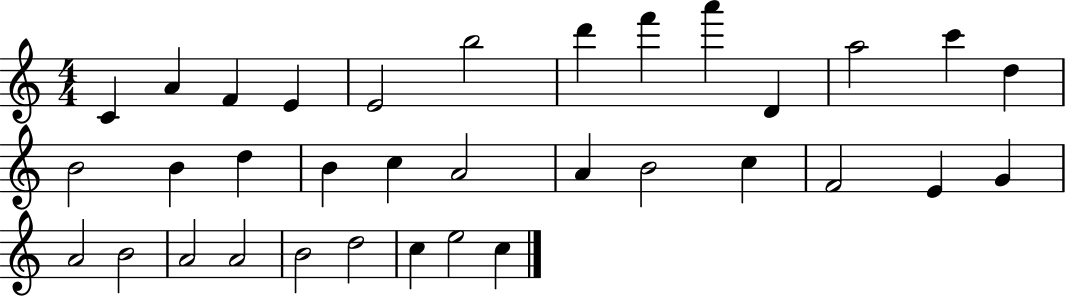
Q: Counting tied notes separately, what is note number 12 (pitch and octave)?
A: C6